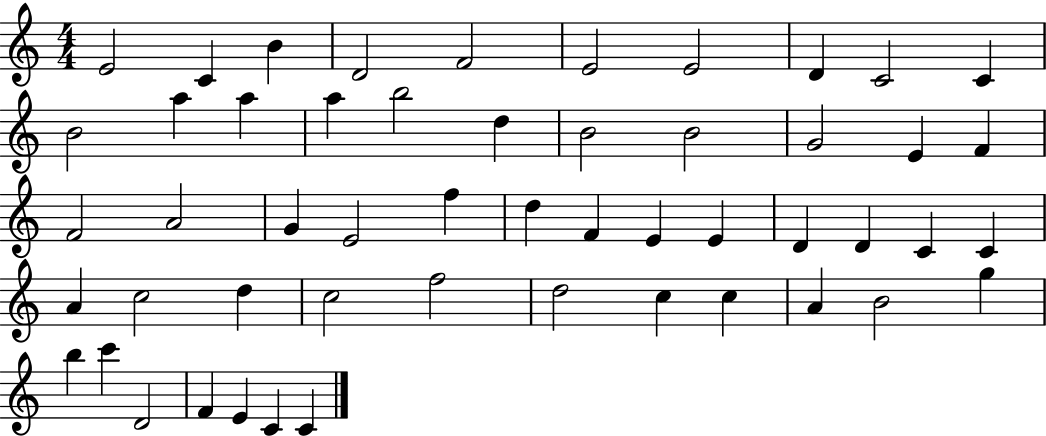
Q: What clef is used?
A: treble